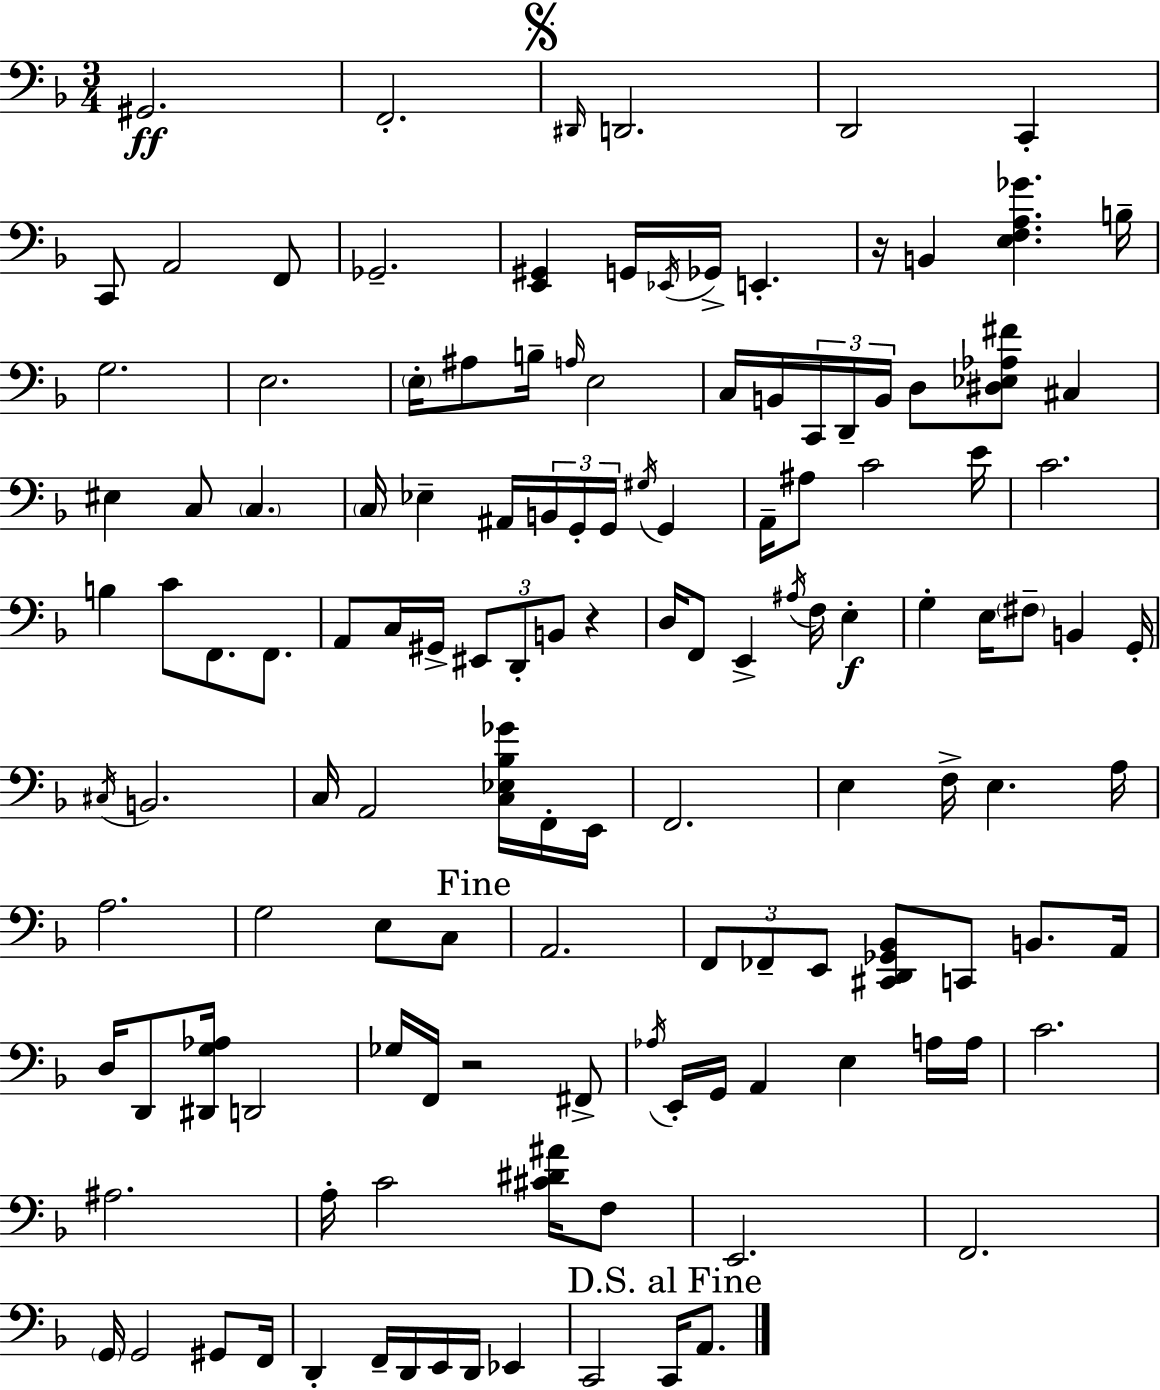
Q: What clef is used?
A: bass